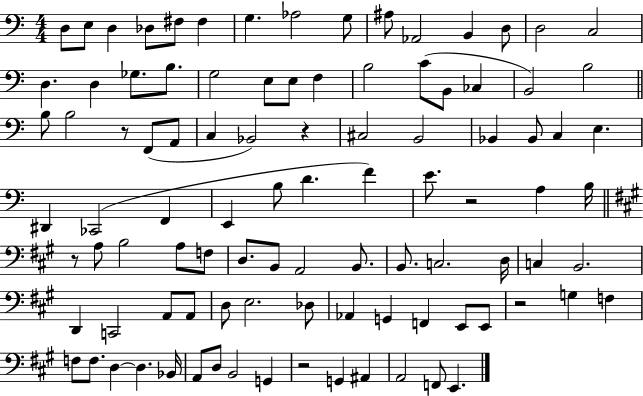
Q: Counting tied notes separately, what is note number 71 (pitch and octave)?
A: Db3